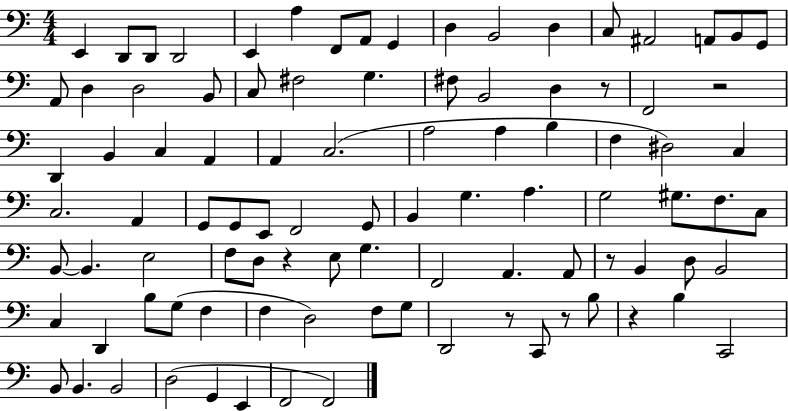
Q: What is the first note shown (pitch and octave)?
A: E2